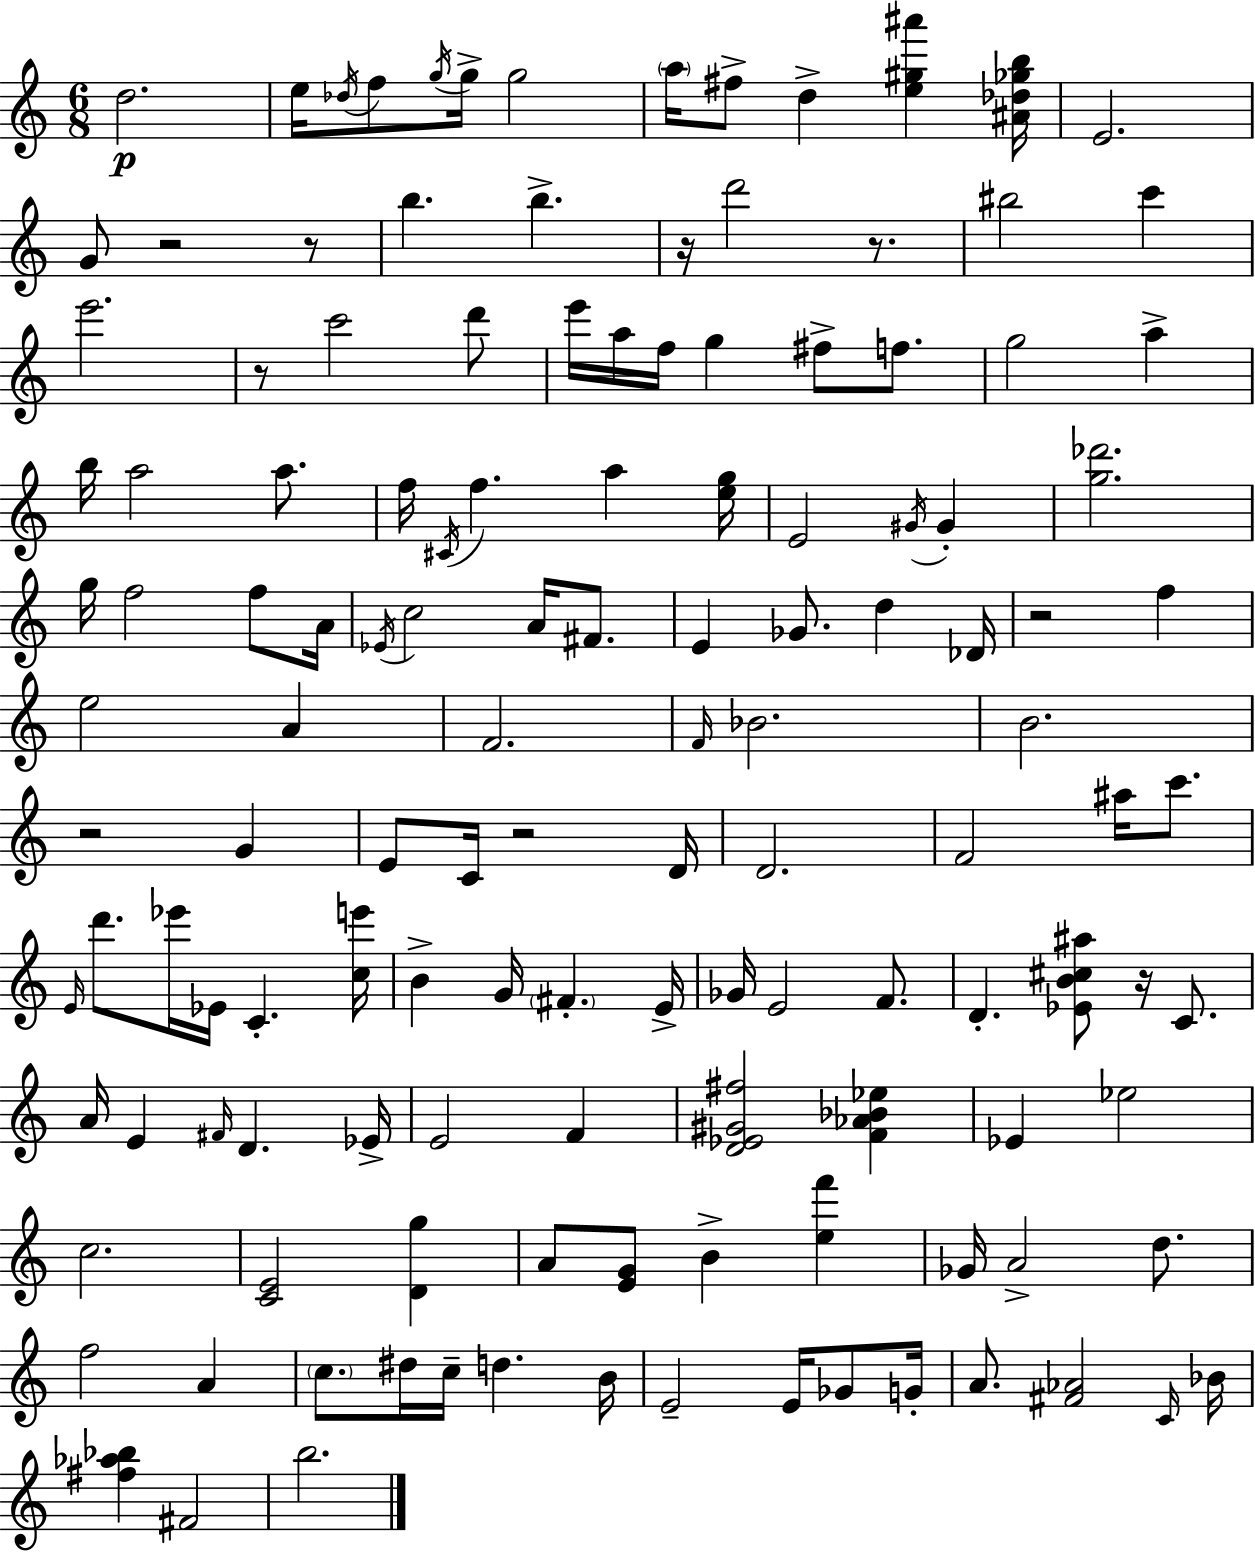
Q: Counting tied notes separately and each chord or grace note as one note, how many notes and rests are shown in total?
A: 133